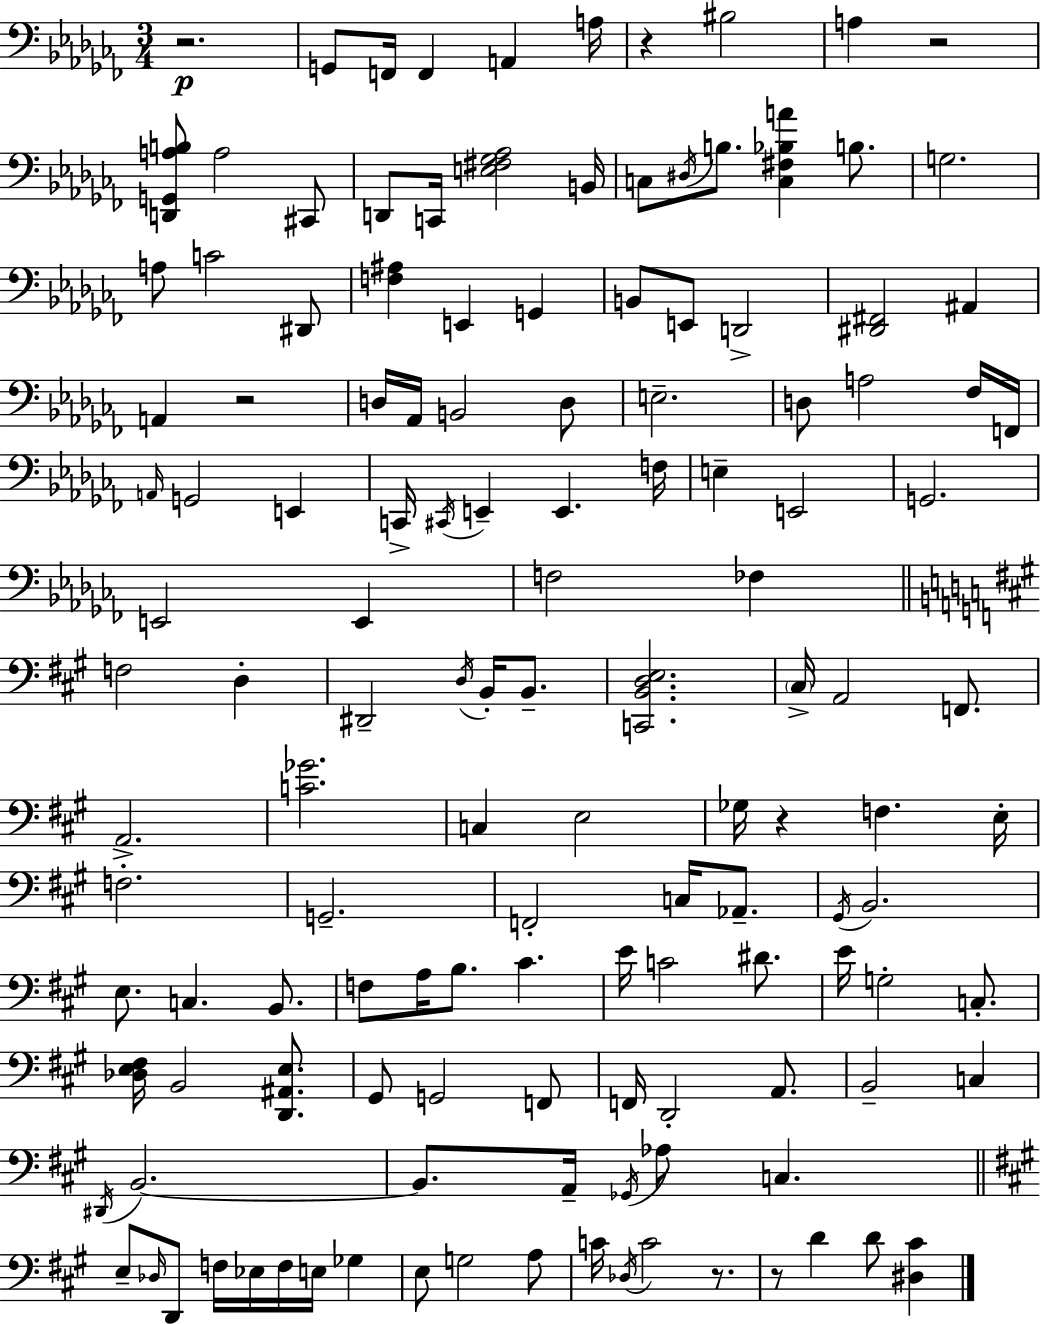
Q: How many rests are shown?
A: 7